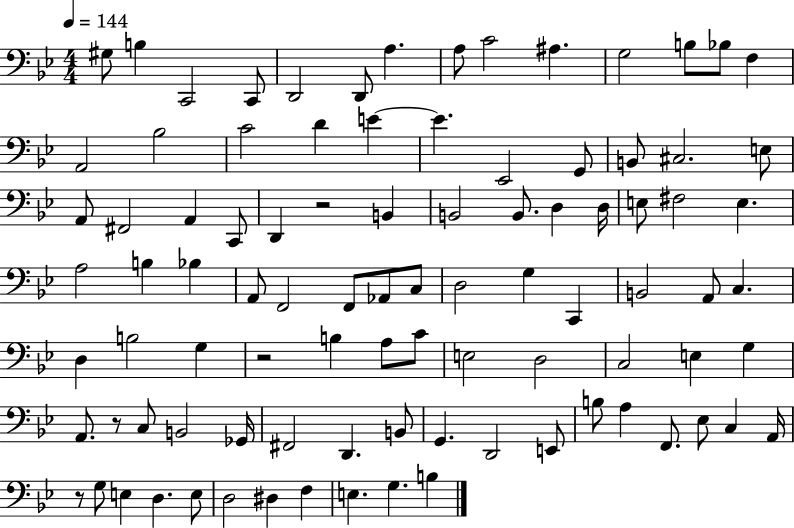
{
  \clef bass
  \numericTimeSignature
  \time 4/4
  \key bes \major
  \tempo 4 = 144
  gis8 b4 c,2 c,8 | d,2 d,8 a4. | a8 c'2 ais4. | g2 b8 bes8 f4 | \break a,2 bes2 | c'2 d'4 e'4~ | e'4. ees,2 g,8 | b,8 cis2. e8 | \break a,8 fis,2 a,4 c,8 | d,4 r2 b,4 | b,2 b,8. d4 d16 | e8 fis2 e4. | \break a2 b4 bes4 | a,8 f,2 f,8 aes,8 c8 | d2 g4 c,4 | b,2 a,8 c4. | \break d4 b2 g4 | r2 b4 a8 c'8 | e2 d2 | c2 e4 g4 | \break a,8. r8 c8 b,2 ges,16 | fis,2 d,4. b,8 | g,4. d,2 e,8 | b8 a4 f,8. ees8 c4 a,16 | \break r8 g8 e4 d4. e8 | d2 dis4 f4 | e4. g4. b4 | \bar "|."
}